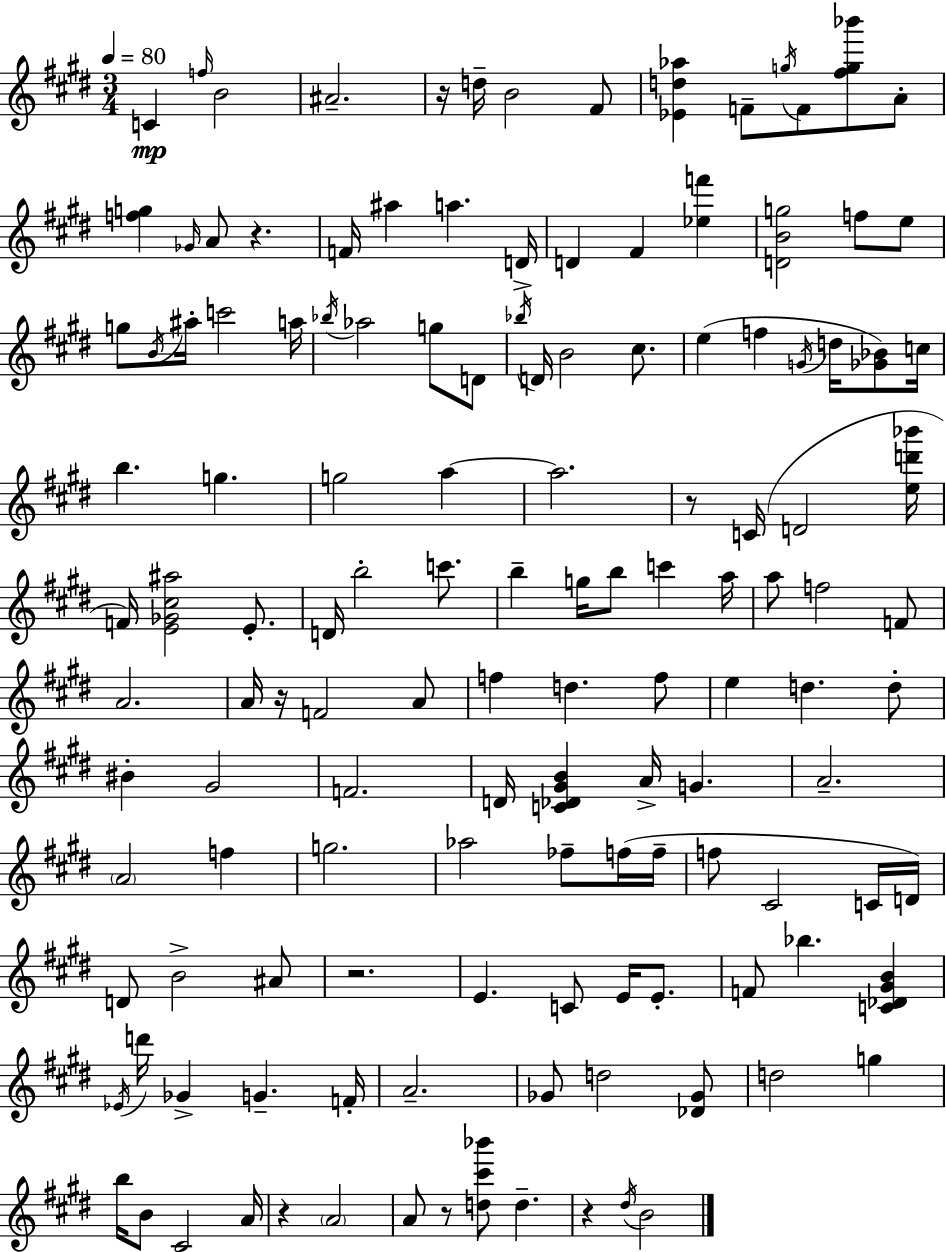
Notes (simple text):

C4/q {F5/s} B4/h A#4/h. R/s D5/s B4/h F#4/e [Eb4,D5,Ab5]/q F4/e {G5/s} F4/e [F#5,G5,Bb6]/e A4/e [F5,G5]/q {Gb4/s} A4/e R/q. F4/s A#5/q A5/q. D4/s D4/q F#4/q [Eb5,F6]/q [D4,B4,G5]/h F5/e E5/e G5/e {B4/s} A#5/s C6/h A5/s {Bb5/s} Ab5/h G5/e D4/e {Bb5/s} D4/s B4/h C#5/e. E5/q F5/q {G4/s} D5/s [Gb4,Bb4]/e C5/s B5/q. G5/q. G5/h A5/q A5/h. R/e C4/s D4/h [E5,D6,Bb6]/s F4/s [E4,Gb4,C#5,A#5]/h E4/e. D4/s B5/h C6/e. B5/q G5/s B5/e C6/q A5/s A5/e F5/h F4/e A4/h. A4/s R/s F4/h A4/e F5/q D5/q. F5/e E5/q D5/q. D5/e B#4/q G#4/h F4/h. D4/s [C4,Db4,G#4,B4]/q A4/s G4/q. A4/h. A4/h F5/q G5/h. Ab5/h Fb5/e F5/s F5/s F5/e C#4/h C4/s D4/s D4/e B4/h A#4/e R/h. E4/q. C4/e E4/s E4/e. F4/e Bb5/q. [C4,Db4,G#4,B4]/q {Eb4/s} D6/s Gb4/q G4/q. F4/s A4/h. Gb4/e D5/h [Db4,Gb4]/e D5/h G5/q B5/s B4/e C#4/h A4/s R/q A4/h A4/e R/e [D5,C#6,Bb6]/e D5/q. R/q {D#5/s} B4/h